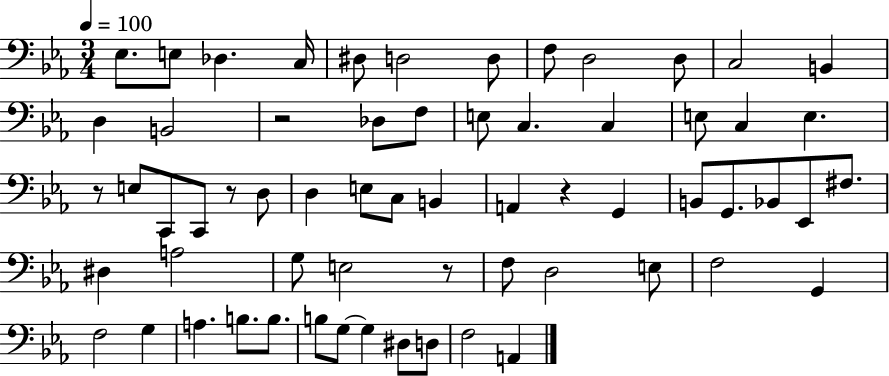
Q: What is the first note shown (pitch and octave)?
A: Eb3